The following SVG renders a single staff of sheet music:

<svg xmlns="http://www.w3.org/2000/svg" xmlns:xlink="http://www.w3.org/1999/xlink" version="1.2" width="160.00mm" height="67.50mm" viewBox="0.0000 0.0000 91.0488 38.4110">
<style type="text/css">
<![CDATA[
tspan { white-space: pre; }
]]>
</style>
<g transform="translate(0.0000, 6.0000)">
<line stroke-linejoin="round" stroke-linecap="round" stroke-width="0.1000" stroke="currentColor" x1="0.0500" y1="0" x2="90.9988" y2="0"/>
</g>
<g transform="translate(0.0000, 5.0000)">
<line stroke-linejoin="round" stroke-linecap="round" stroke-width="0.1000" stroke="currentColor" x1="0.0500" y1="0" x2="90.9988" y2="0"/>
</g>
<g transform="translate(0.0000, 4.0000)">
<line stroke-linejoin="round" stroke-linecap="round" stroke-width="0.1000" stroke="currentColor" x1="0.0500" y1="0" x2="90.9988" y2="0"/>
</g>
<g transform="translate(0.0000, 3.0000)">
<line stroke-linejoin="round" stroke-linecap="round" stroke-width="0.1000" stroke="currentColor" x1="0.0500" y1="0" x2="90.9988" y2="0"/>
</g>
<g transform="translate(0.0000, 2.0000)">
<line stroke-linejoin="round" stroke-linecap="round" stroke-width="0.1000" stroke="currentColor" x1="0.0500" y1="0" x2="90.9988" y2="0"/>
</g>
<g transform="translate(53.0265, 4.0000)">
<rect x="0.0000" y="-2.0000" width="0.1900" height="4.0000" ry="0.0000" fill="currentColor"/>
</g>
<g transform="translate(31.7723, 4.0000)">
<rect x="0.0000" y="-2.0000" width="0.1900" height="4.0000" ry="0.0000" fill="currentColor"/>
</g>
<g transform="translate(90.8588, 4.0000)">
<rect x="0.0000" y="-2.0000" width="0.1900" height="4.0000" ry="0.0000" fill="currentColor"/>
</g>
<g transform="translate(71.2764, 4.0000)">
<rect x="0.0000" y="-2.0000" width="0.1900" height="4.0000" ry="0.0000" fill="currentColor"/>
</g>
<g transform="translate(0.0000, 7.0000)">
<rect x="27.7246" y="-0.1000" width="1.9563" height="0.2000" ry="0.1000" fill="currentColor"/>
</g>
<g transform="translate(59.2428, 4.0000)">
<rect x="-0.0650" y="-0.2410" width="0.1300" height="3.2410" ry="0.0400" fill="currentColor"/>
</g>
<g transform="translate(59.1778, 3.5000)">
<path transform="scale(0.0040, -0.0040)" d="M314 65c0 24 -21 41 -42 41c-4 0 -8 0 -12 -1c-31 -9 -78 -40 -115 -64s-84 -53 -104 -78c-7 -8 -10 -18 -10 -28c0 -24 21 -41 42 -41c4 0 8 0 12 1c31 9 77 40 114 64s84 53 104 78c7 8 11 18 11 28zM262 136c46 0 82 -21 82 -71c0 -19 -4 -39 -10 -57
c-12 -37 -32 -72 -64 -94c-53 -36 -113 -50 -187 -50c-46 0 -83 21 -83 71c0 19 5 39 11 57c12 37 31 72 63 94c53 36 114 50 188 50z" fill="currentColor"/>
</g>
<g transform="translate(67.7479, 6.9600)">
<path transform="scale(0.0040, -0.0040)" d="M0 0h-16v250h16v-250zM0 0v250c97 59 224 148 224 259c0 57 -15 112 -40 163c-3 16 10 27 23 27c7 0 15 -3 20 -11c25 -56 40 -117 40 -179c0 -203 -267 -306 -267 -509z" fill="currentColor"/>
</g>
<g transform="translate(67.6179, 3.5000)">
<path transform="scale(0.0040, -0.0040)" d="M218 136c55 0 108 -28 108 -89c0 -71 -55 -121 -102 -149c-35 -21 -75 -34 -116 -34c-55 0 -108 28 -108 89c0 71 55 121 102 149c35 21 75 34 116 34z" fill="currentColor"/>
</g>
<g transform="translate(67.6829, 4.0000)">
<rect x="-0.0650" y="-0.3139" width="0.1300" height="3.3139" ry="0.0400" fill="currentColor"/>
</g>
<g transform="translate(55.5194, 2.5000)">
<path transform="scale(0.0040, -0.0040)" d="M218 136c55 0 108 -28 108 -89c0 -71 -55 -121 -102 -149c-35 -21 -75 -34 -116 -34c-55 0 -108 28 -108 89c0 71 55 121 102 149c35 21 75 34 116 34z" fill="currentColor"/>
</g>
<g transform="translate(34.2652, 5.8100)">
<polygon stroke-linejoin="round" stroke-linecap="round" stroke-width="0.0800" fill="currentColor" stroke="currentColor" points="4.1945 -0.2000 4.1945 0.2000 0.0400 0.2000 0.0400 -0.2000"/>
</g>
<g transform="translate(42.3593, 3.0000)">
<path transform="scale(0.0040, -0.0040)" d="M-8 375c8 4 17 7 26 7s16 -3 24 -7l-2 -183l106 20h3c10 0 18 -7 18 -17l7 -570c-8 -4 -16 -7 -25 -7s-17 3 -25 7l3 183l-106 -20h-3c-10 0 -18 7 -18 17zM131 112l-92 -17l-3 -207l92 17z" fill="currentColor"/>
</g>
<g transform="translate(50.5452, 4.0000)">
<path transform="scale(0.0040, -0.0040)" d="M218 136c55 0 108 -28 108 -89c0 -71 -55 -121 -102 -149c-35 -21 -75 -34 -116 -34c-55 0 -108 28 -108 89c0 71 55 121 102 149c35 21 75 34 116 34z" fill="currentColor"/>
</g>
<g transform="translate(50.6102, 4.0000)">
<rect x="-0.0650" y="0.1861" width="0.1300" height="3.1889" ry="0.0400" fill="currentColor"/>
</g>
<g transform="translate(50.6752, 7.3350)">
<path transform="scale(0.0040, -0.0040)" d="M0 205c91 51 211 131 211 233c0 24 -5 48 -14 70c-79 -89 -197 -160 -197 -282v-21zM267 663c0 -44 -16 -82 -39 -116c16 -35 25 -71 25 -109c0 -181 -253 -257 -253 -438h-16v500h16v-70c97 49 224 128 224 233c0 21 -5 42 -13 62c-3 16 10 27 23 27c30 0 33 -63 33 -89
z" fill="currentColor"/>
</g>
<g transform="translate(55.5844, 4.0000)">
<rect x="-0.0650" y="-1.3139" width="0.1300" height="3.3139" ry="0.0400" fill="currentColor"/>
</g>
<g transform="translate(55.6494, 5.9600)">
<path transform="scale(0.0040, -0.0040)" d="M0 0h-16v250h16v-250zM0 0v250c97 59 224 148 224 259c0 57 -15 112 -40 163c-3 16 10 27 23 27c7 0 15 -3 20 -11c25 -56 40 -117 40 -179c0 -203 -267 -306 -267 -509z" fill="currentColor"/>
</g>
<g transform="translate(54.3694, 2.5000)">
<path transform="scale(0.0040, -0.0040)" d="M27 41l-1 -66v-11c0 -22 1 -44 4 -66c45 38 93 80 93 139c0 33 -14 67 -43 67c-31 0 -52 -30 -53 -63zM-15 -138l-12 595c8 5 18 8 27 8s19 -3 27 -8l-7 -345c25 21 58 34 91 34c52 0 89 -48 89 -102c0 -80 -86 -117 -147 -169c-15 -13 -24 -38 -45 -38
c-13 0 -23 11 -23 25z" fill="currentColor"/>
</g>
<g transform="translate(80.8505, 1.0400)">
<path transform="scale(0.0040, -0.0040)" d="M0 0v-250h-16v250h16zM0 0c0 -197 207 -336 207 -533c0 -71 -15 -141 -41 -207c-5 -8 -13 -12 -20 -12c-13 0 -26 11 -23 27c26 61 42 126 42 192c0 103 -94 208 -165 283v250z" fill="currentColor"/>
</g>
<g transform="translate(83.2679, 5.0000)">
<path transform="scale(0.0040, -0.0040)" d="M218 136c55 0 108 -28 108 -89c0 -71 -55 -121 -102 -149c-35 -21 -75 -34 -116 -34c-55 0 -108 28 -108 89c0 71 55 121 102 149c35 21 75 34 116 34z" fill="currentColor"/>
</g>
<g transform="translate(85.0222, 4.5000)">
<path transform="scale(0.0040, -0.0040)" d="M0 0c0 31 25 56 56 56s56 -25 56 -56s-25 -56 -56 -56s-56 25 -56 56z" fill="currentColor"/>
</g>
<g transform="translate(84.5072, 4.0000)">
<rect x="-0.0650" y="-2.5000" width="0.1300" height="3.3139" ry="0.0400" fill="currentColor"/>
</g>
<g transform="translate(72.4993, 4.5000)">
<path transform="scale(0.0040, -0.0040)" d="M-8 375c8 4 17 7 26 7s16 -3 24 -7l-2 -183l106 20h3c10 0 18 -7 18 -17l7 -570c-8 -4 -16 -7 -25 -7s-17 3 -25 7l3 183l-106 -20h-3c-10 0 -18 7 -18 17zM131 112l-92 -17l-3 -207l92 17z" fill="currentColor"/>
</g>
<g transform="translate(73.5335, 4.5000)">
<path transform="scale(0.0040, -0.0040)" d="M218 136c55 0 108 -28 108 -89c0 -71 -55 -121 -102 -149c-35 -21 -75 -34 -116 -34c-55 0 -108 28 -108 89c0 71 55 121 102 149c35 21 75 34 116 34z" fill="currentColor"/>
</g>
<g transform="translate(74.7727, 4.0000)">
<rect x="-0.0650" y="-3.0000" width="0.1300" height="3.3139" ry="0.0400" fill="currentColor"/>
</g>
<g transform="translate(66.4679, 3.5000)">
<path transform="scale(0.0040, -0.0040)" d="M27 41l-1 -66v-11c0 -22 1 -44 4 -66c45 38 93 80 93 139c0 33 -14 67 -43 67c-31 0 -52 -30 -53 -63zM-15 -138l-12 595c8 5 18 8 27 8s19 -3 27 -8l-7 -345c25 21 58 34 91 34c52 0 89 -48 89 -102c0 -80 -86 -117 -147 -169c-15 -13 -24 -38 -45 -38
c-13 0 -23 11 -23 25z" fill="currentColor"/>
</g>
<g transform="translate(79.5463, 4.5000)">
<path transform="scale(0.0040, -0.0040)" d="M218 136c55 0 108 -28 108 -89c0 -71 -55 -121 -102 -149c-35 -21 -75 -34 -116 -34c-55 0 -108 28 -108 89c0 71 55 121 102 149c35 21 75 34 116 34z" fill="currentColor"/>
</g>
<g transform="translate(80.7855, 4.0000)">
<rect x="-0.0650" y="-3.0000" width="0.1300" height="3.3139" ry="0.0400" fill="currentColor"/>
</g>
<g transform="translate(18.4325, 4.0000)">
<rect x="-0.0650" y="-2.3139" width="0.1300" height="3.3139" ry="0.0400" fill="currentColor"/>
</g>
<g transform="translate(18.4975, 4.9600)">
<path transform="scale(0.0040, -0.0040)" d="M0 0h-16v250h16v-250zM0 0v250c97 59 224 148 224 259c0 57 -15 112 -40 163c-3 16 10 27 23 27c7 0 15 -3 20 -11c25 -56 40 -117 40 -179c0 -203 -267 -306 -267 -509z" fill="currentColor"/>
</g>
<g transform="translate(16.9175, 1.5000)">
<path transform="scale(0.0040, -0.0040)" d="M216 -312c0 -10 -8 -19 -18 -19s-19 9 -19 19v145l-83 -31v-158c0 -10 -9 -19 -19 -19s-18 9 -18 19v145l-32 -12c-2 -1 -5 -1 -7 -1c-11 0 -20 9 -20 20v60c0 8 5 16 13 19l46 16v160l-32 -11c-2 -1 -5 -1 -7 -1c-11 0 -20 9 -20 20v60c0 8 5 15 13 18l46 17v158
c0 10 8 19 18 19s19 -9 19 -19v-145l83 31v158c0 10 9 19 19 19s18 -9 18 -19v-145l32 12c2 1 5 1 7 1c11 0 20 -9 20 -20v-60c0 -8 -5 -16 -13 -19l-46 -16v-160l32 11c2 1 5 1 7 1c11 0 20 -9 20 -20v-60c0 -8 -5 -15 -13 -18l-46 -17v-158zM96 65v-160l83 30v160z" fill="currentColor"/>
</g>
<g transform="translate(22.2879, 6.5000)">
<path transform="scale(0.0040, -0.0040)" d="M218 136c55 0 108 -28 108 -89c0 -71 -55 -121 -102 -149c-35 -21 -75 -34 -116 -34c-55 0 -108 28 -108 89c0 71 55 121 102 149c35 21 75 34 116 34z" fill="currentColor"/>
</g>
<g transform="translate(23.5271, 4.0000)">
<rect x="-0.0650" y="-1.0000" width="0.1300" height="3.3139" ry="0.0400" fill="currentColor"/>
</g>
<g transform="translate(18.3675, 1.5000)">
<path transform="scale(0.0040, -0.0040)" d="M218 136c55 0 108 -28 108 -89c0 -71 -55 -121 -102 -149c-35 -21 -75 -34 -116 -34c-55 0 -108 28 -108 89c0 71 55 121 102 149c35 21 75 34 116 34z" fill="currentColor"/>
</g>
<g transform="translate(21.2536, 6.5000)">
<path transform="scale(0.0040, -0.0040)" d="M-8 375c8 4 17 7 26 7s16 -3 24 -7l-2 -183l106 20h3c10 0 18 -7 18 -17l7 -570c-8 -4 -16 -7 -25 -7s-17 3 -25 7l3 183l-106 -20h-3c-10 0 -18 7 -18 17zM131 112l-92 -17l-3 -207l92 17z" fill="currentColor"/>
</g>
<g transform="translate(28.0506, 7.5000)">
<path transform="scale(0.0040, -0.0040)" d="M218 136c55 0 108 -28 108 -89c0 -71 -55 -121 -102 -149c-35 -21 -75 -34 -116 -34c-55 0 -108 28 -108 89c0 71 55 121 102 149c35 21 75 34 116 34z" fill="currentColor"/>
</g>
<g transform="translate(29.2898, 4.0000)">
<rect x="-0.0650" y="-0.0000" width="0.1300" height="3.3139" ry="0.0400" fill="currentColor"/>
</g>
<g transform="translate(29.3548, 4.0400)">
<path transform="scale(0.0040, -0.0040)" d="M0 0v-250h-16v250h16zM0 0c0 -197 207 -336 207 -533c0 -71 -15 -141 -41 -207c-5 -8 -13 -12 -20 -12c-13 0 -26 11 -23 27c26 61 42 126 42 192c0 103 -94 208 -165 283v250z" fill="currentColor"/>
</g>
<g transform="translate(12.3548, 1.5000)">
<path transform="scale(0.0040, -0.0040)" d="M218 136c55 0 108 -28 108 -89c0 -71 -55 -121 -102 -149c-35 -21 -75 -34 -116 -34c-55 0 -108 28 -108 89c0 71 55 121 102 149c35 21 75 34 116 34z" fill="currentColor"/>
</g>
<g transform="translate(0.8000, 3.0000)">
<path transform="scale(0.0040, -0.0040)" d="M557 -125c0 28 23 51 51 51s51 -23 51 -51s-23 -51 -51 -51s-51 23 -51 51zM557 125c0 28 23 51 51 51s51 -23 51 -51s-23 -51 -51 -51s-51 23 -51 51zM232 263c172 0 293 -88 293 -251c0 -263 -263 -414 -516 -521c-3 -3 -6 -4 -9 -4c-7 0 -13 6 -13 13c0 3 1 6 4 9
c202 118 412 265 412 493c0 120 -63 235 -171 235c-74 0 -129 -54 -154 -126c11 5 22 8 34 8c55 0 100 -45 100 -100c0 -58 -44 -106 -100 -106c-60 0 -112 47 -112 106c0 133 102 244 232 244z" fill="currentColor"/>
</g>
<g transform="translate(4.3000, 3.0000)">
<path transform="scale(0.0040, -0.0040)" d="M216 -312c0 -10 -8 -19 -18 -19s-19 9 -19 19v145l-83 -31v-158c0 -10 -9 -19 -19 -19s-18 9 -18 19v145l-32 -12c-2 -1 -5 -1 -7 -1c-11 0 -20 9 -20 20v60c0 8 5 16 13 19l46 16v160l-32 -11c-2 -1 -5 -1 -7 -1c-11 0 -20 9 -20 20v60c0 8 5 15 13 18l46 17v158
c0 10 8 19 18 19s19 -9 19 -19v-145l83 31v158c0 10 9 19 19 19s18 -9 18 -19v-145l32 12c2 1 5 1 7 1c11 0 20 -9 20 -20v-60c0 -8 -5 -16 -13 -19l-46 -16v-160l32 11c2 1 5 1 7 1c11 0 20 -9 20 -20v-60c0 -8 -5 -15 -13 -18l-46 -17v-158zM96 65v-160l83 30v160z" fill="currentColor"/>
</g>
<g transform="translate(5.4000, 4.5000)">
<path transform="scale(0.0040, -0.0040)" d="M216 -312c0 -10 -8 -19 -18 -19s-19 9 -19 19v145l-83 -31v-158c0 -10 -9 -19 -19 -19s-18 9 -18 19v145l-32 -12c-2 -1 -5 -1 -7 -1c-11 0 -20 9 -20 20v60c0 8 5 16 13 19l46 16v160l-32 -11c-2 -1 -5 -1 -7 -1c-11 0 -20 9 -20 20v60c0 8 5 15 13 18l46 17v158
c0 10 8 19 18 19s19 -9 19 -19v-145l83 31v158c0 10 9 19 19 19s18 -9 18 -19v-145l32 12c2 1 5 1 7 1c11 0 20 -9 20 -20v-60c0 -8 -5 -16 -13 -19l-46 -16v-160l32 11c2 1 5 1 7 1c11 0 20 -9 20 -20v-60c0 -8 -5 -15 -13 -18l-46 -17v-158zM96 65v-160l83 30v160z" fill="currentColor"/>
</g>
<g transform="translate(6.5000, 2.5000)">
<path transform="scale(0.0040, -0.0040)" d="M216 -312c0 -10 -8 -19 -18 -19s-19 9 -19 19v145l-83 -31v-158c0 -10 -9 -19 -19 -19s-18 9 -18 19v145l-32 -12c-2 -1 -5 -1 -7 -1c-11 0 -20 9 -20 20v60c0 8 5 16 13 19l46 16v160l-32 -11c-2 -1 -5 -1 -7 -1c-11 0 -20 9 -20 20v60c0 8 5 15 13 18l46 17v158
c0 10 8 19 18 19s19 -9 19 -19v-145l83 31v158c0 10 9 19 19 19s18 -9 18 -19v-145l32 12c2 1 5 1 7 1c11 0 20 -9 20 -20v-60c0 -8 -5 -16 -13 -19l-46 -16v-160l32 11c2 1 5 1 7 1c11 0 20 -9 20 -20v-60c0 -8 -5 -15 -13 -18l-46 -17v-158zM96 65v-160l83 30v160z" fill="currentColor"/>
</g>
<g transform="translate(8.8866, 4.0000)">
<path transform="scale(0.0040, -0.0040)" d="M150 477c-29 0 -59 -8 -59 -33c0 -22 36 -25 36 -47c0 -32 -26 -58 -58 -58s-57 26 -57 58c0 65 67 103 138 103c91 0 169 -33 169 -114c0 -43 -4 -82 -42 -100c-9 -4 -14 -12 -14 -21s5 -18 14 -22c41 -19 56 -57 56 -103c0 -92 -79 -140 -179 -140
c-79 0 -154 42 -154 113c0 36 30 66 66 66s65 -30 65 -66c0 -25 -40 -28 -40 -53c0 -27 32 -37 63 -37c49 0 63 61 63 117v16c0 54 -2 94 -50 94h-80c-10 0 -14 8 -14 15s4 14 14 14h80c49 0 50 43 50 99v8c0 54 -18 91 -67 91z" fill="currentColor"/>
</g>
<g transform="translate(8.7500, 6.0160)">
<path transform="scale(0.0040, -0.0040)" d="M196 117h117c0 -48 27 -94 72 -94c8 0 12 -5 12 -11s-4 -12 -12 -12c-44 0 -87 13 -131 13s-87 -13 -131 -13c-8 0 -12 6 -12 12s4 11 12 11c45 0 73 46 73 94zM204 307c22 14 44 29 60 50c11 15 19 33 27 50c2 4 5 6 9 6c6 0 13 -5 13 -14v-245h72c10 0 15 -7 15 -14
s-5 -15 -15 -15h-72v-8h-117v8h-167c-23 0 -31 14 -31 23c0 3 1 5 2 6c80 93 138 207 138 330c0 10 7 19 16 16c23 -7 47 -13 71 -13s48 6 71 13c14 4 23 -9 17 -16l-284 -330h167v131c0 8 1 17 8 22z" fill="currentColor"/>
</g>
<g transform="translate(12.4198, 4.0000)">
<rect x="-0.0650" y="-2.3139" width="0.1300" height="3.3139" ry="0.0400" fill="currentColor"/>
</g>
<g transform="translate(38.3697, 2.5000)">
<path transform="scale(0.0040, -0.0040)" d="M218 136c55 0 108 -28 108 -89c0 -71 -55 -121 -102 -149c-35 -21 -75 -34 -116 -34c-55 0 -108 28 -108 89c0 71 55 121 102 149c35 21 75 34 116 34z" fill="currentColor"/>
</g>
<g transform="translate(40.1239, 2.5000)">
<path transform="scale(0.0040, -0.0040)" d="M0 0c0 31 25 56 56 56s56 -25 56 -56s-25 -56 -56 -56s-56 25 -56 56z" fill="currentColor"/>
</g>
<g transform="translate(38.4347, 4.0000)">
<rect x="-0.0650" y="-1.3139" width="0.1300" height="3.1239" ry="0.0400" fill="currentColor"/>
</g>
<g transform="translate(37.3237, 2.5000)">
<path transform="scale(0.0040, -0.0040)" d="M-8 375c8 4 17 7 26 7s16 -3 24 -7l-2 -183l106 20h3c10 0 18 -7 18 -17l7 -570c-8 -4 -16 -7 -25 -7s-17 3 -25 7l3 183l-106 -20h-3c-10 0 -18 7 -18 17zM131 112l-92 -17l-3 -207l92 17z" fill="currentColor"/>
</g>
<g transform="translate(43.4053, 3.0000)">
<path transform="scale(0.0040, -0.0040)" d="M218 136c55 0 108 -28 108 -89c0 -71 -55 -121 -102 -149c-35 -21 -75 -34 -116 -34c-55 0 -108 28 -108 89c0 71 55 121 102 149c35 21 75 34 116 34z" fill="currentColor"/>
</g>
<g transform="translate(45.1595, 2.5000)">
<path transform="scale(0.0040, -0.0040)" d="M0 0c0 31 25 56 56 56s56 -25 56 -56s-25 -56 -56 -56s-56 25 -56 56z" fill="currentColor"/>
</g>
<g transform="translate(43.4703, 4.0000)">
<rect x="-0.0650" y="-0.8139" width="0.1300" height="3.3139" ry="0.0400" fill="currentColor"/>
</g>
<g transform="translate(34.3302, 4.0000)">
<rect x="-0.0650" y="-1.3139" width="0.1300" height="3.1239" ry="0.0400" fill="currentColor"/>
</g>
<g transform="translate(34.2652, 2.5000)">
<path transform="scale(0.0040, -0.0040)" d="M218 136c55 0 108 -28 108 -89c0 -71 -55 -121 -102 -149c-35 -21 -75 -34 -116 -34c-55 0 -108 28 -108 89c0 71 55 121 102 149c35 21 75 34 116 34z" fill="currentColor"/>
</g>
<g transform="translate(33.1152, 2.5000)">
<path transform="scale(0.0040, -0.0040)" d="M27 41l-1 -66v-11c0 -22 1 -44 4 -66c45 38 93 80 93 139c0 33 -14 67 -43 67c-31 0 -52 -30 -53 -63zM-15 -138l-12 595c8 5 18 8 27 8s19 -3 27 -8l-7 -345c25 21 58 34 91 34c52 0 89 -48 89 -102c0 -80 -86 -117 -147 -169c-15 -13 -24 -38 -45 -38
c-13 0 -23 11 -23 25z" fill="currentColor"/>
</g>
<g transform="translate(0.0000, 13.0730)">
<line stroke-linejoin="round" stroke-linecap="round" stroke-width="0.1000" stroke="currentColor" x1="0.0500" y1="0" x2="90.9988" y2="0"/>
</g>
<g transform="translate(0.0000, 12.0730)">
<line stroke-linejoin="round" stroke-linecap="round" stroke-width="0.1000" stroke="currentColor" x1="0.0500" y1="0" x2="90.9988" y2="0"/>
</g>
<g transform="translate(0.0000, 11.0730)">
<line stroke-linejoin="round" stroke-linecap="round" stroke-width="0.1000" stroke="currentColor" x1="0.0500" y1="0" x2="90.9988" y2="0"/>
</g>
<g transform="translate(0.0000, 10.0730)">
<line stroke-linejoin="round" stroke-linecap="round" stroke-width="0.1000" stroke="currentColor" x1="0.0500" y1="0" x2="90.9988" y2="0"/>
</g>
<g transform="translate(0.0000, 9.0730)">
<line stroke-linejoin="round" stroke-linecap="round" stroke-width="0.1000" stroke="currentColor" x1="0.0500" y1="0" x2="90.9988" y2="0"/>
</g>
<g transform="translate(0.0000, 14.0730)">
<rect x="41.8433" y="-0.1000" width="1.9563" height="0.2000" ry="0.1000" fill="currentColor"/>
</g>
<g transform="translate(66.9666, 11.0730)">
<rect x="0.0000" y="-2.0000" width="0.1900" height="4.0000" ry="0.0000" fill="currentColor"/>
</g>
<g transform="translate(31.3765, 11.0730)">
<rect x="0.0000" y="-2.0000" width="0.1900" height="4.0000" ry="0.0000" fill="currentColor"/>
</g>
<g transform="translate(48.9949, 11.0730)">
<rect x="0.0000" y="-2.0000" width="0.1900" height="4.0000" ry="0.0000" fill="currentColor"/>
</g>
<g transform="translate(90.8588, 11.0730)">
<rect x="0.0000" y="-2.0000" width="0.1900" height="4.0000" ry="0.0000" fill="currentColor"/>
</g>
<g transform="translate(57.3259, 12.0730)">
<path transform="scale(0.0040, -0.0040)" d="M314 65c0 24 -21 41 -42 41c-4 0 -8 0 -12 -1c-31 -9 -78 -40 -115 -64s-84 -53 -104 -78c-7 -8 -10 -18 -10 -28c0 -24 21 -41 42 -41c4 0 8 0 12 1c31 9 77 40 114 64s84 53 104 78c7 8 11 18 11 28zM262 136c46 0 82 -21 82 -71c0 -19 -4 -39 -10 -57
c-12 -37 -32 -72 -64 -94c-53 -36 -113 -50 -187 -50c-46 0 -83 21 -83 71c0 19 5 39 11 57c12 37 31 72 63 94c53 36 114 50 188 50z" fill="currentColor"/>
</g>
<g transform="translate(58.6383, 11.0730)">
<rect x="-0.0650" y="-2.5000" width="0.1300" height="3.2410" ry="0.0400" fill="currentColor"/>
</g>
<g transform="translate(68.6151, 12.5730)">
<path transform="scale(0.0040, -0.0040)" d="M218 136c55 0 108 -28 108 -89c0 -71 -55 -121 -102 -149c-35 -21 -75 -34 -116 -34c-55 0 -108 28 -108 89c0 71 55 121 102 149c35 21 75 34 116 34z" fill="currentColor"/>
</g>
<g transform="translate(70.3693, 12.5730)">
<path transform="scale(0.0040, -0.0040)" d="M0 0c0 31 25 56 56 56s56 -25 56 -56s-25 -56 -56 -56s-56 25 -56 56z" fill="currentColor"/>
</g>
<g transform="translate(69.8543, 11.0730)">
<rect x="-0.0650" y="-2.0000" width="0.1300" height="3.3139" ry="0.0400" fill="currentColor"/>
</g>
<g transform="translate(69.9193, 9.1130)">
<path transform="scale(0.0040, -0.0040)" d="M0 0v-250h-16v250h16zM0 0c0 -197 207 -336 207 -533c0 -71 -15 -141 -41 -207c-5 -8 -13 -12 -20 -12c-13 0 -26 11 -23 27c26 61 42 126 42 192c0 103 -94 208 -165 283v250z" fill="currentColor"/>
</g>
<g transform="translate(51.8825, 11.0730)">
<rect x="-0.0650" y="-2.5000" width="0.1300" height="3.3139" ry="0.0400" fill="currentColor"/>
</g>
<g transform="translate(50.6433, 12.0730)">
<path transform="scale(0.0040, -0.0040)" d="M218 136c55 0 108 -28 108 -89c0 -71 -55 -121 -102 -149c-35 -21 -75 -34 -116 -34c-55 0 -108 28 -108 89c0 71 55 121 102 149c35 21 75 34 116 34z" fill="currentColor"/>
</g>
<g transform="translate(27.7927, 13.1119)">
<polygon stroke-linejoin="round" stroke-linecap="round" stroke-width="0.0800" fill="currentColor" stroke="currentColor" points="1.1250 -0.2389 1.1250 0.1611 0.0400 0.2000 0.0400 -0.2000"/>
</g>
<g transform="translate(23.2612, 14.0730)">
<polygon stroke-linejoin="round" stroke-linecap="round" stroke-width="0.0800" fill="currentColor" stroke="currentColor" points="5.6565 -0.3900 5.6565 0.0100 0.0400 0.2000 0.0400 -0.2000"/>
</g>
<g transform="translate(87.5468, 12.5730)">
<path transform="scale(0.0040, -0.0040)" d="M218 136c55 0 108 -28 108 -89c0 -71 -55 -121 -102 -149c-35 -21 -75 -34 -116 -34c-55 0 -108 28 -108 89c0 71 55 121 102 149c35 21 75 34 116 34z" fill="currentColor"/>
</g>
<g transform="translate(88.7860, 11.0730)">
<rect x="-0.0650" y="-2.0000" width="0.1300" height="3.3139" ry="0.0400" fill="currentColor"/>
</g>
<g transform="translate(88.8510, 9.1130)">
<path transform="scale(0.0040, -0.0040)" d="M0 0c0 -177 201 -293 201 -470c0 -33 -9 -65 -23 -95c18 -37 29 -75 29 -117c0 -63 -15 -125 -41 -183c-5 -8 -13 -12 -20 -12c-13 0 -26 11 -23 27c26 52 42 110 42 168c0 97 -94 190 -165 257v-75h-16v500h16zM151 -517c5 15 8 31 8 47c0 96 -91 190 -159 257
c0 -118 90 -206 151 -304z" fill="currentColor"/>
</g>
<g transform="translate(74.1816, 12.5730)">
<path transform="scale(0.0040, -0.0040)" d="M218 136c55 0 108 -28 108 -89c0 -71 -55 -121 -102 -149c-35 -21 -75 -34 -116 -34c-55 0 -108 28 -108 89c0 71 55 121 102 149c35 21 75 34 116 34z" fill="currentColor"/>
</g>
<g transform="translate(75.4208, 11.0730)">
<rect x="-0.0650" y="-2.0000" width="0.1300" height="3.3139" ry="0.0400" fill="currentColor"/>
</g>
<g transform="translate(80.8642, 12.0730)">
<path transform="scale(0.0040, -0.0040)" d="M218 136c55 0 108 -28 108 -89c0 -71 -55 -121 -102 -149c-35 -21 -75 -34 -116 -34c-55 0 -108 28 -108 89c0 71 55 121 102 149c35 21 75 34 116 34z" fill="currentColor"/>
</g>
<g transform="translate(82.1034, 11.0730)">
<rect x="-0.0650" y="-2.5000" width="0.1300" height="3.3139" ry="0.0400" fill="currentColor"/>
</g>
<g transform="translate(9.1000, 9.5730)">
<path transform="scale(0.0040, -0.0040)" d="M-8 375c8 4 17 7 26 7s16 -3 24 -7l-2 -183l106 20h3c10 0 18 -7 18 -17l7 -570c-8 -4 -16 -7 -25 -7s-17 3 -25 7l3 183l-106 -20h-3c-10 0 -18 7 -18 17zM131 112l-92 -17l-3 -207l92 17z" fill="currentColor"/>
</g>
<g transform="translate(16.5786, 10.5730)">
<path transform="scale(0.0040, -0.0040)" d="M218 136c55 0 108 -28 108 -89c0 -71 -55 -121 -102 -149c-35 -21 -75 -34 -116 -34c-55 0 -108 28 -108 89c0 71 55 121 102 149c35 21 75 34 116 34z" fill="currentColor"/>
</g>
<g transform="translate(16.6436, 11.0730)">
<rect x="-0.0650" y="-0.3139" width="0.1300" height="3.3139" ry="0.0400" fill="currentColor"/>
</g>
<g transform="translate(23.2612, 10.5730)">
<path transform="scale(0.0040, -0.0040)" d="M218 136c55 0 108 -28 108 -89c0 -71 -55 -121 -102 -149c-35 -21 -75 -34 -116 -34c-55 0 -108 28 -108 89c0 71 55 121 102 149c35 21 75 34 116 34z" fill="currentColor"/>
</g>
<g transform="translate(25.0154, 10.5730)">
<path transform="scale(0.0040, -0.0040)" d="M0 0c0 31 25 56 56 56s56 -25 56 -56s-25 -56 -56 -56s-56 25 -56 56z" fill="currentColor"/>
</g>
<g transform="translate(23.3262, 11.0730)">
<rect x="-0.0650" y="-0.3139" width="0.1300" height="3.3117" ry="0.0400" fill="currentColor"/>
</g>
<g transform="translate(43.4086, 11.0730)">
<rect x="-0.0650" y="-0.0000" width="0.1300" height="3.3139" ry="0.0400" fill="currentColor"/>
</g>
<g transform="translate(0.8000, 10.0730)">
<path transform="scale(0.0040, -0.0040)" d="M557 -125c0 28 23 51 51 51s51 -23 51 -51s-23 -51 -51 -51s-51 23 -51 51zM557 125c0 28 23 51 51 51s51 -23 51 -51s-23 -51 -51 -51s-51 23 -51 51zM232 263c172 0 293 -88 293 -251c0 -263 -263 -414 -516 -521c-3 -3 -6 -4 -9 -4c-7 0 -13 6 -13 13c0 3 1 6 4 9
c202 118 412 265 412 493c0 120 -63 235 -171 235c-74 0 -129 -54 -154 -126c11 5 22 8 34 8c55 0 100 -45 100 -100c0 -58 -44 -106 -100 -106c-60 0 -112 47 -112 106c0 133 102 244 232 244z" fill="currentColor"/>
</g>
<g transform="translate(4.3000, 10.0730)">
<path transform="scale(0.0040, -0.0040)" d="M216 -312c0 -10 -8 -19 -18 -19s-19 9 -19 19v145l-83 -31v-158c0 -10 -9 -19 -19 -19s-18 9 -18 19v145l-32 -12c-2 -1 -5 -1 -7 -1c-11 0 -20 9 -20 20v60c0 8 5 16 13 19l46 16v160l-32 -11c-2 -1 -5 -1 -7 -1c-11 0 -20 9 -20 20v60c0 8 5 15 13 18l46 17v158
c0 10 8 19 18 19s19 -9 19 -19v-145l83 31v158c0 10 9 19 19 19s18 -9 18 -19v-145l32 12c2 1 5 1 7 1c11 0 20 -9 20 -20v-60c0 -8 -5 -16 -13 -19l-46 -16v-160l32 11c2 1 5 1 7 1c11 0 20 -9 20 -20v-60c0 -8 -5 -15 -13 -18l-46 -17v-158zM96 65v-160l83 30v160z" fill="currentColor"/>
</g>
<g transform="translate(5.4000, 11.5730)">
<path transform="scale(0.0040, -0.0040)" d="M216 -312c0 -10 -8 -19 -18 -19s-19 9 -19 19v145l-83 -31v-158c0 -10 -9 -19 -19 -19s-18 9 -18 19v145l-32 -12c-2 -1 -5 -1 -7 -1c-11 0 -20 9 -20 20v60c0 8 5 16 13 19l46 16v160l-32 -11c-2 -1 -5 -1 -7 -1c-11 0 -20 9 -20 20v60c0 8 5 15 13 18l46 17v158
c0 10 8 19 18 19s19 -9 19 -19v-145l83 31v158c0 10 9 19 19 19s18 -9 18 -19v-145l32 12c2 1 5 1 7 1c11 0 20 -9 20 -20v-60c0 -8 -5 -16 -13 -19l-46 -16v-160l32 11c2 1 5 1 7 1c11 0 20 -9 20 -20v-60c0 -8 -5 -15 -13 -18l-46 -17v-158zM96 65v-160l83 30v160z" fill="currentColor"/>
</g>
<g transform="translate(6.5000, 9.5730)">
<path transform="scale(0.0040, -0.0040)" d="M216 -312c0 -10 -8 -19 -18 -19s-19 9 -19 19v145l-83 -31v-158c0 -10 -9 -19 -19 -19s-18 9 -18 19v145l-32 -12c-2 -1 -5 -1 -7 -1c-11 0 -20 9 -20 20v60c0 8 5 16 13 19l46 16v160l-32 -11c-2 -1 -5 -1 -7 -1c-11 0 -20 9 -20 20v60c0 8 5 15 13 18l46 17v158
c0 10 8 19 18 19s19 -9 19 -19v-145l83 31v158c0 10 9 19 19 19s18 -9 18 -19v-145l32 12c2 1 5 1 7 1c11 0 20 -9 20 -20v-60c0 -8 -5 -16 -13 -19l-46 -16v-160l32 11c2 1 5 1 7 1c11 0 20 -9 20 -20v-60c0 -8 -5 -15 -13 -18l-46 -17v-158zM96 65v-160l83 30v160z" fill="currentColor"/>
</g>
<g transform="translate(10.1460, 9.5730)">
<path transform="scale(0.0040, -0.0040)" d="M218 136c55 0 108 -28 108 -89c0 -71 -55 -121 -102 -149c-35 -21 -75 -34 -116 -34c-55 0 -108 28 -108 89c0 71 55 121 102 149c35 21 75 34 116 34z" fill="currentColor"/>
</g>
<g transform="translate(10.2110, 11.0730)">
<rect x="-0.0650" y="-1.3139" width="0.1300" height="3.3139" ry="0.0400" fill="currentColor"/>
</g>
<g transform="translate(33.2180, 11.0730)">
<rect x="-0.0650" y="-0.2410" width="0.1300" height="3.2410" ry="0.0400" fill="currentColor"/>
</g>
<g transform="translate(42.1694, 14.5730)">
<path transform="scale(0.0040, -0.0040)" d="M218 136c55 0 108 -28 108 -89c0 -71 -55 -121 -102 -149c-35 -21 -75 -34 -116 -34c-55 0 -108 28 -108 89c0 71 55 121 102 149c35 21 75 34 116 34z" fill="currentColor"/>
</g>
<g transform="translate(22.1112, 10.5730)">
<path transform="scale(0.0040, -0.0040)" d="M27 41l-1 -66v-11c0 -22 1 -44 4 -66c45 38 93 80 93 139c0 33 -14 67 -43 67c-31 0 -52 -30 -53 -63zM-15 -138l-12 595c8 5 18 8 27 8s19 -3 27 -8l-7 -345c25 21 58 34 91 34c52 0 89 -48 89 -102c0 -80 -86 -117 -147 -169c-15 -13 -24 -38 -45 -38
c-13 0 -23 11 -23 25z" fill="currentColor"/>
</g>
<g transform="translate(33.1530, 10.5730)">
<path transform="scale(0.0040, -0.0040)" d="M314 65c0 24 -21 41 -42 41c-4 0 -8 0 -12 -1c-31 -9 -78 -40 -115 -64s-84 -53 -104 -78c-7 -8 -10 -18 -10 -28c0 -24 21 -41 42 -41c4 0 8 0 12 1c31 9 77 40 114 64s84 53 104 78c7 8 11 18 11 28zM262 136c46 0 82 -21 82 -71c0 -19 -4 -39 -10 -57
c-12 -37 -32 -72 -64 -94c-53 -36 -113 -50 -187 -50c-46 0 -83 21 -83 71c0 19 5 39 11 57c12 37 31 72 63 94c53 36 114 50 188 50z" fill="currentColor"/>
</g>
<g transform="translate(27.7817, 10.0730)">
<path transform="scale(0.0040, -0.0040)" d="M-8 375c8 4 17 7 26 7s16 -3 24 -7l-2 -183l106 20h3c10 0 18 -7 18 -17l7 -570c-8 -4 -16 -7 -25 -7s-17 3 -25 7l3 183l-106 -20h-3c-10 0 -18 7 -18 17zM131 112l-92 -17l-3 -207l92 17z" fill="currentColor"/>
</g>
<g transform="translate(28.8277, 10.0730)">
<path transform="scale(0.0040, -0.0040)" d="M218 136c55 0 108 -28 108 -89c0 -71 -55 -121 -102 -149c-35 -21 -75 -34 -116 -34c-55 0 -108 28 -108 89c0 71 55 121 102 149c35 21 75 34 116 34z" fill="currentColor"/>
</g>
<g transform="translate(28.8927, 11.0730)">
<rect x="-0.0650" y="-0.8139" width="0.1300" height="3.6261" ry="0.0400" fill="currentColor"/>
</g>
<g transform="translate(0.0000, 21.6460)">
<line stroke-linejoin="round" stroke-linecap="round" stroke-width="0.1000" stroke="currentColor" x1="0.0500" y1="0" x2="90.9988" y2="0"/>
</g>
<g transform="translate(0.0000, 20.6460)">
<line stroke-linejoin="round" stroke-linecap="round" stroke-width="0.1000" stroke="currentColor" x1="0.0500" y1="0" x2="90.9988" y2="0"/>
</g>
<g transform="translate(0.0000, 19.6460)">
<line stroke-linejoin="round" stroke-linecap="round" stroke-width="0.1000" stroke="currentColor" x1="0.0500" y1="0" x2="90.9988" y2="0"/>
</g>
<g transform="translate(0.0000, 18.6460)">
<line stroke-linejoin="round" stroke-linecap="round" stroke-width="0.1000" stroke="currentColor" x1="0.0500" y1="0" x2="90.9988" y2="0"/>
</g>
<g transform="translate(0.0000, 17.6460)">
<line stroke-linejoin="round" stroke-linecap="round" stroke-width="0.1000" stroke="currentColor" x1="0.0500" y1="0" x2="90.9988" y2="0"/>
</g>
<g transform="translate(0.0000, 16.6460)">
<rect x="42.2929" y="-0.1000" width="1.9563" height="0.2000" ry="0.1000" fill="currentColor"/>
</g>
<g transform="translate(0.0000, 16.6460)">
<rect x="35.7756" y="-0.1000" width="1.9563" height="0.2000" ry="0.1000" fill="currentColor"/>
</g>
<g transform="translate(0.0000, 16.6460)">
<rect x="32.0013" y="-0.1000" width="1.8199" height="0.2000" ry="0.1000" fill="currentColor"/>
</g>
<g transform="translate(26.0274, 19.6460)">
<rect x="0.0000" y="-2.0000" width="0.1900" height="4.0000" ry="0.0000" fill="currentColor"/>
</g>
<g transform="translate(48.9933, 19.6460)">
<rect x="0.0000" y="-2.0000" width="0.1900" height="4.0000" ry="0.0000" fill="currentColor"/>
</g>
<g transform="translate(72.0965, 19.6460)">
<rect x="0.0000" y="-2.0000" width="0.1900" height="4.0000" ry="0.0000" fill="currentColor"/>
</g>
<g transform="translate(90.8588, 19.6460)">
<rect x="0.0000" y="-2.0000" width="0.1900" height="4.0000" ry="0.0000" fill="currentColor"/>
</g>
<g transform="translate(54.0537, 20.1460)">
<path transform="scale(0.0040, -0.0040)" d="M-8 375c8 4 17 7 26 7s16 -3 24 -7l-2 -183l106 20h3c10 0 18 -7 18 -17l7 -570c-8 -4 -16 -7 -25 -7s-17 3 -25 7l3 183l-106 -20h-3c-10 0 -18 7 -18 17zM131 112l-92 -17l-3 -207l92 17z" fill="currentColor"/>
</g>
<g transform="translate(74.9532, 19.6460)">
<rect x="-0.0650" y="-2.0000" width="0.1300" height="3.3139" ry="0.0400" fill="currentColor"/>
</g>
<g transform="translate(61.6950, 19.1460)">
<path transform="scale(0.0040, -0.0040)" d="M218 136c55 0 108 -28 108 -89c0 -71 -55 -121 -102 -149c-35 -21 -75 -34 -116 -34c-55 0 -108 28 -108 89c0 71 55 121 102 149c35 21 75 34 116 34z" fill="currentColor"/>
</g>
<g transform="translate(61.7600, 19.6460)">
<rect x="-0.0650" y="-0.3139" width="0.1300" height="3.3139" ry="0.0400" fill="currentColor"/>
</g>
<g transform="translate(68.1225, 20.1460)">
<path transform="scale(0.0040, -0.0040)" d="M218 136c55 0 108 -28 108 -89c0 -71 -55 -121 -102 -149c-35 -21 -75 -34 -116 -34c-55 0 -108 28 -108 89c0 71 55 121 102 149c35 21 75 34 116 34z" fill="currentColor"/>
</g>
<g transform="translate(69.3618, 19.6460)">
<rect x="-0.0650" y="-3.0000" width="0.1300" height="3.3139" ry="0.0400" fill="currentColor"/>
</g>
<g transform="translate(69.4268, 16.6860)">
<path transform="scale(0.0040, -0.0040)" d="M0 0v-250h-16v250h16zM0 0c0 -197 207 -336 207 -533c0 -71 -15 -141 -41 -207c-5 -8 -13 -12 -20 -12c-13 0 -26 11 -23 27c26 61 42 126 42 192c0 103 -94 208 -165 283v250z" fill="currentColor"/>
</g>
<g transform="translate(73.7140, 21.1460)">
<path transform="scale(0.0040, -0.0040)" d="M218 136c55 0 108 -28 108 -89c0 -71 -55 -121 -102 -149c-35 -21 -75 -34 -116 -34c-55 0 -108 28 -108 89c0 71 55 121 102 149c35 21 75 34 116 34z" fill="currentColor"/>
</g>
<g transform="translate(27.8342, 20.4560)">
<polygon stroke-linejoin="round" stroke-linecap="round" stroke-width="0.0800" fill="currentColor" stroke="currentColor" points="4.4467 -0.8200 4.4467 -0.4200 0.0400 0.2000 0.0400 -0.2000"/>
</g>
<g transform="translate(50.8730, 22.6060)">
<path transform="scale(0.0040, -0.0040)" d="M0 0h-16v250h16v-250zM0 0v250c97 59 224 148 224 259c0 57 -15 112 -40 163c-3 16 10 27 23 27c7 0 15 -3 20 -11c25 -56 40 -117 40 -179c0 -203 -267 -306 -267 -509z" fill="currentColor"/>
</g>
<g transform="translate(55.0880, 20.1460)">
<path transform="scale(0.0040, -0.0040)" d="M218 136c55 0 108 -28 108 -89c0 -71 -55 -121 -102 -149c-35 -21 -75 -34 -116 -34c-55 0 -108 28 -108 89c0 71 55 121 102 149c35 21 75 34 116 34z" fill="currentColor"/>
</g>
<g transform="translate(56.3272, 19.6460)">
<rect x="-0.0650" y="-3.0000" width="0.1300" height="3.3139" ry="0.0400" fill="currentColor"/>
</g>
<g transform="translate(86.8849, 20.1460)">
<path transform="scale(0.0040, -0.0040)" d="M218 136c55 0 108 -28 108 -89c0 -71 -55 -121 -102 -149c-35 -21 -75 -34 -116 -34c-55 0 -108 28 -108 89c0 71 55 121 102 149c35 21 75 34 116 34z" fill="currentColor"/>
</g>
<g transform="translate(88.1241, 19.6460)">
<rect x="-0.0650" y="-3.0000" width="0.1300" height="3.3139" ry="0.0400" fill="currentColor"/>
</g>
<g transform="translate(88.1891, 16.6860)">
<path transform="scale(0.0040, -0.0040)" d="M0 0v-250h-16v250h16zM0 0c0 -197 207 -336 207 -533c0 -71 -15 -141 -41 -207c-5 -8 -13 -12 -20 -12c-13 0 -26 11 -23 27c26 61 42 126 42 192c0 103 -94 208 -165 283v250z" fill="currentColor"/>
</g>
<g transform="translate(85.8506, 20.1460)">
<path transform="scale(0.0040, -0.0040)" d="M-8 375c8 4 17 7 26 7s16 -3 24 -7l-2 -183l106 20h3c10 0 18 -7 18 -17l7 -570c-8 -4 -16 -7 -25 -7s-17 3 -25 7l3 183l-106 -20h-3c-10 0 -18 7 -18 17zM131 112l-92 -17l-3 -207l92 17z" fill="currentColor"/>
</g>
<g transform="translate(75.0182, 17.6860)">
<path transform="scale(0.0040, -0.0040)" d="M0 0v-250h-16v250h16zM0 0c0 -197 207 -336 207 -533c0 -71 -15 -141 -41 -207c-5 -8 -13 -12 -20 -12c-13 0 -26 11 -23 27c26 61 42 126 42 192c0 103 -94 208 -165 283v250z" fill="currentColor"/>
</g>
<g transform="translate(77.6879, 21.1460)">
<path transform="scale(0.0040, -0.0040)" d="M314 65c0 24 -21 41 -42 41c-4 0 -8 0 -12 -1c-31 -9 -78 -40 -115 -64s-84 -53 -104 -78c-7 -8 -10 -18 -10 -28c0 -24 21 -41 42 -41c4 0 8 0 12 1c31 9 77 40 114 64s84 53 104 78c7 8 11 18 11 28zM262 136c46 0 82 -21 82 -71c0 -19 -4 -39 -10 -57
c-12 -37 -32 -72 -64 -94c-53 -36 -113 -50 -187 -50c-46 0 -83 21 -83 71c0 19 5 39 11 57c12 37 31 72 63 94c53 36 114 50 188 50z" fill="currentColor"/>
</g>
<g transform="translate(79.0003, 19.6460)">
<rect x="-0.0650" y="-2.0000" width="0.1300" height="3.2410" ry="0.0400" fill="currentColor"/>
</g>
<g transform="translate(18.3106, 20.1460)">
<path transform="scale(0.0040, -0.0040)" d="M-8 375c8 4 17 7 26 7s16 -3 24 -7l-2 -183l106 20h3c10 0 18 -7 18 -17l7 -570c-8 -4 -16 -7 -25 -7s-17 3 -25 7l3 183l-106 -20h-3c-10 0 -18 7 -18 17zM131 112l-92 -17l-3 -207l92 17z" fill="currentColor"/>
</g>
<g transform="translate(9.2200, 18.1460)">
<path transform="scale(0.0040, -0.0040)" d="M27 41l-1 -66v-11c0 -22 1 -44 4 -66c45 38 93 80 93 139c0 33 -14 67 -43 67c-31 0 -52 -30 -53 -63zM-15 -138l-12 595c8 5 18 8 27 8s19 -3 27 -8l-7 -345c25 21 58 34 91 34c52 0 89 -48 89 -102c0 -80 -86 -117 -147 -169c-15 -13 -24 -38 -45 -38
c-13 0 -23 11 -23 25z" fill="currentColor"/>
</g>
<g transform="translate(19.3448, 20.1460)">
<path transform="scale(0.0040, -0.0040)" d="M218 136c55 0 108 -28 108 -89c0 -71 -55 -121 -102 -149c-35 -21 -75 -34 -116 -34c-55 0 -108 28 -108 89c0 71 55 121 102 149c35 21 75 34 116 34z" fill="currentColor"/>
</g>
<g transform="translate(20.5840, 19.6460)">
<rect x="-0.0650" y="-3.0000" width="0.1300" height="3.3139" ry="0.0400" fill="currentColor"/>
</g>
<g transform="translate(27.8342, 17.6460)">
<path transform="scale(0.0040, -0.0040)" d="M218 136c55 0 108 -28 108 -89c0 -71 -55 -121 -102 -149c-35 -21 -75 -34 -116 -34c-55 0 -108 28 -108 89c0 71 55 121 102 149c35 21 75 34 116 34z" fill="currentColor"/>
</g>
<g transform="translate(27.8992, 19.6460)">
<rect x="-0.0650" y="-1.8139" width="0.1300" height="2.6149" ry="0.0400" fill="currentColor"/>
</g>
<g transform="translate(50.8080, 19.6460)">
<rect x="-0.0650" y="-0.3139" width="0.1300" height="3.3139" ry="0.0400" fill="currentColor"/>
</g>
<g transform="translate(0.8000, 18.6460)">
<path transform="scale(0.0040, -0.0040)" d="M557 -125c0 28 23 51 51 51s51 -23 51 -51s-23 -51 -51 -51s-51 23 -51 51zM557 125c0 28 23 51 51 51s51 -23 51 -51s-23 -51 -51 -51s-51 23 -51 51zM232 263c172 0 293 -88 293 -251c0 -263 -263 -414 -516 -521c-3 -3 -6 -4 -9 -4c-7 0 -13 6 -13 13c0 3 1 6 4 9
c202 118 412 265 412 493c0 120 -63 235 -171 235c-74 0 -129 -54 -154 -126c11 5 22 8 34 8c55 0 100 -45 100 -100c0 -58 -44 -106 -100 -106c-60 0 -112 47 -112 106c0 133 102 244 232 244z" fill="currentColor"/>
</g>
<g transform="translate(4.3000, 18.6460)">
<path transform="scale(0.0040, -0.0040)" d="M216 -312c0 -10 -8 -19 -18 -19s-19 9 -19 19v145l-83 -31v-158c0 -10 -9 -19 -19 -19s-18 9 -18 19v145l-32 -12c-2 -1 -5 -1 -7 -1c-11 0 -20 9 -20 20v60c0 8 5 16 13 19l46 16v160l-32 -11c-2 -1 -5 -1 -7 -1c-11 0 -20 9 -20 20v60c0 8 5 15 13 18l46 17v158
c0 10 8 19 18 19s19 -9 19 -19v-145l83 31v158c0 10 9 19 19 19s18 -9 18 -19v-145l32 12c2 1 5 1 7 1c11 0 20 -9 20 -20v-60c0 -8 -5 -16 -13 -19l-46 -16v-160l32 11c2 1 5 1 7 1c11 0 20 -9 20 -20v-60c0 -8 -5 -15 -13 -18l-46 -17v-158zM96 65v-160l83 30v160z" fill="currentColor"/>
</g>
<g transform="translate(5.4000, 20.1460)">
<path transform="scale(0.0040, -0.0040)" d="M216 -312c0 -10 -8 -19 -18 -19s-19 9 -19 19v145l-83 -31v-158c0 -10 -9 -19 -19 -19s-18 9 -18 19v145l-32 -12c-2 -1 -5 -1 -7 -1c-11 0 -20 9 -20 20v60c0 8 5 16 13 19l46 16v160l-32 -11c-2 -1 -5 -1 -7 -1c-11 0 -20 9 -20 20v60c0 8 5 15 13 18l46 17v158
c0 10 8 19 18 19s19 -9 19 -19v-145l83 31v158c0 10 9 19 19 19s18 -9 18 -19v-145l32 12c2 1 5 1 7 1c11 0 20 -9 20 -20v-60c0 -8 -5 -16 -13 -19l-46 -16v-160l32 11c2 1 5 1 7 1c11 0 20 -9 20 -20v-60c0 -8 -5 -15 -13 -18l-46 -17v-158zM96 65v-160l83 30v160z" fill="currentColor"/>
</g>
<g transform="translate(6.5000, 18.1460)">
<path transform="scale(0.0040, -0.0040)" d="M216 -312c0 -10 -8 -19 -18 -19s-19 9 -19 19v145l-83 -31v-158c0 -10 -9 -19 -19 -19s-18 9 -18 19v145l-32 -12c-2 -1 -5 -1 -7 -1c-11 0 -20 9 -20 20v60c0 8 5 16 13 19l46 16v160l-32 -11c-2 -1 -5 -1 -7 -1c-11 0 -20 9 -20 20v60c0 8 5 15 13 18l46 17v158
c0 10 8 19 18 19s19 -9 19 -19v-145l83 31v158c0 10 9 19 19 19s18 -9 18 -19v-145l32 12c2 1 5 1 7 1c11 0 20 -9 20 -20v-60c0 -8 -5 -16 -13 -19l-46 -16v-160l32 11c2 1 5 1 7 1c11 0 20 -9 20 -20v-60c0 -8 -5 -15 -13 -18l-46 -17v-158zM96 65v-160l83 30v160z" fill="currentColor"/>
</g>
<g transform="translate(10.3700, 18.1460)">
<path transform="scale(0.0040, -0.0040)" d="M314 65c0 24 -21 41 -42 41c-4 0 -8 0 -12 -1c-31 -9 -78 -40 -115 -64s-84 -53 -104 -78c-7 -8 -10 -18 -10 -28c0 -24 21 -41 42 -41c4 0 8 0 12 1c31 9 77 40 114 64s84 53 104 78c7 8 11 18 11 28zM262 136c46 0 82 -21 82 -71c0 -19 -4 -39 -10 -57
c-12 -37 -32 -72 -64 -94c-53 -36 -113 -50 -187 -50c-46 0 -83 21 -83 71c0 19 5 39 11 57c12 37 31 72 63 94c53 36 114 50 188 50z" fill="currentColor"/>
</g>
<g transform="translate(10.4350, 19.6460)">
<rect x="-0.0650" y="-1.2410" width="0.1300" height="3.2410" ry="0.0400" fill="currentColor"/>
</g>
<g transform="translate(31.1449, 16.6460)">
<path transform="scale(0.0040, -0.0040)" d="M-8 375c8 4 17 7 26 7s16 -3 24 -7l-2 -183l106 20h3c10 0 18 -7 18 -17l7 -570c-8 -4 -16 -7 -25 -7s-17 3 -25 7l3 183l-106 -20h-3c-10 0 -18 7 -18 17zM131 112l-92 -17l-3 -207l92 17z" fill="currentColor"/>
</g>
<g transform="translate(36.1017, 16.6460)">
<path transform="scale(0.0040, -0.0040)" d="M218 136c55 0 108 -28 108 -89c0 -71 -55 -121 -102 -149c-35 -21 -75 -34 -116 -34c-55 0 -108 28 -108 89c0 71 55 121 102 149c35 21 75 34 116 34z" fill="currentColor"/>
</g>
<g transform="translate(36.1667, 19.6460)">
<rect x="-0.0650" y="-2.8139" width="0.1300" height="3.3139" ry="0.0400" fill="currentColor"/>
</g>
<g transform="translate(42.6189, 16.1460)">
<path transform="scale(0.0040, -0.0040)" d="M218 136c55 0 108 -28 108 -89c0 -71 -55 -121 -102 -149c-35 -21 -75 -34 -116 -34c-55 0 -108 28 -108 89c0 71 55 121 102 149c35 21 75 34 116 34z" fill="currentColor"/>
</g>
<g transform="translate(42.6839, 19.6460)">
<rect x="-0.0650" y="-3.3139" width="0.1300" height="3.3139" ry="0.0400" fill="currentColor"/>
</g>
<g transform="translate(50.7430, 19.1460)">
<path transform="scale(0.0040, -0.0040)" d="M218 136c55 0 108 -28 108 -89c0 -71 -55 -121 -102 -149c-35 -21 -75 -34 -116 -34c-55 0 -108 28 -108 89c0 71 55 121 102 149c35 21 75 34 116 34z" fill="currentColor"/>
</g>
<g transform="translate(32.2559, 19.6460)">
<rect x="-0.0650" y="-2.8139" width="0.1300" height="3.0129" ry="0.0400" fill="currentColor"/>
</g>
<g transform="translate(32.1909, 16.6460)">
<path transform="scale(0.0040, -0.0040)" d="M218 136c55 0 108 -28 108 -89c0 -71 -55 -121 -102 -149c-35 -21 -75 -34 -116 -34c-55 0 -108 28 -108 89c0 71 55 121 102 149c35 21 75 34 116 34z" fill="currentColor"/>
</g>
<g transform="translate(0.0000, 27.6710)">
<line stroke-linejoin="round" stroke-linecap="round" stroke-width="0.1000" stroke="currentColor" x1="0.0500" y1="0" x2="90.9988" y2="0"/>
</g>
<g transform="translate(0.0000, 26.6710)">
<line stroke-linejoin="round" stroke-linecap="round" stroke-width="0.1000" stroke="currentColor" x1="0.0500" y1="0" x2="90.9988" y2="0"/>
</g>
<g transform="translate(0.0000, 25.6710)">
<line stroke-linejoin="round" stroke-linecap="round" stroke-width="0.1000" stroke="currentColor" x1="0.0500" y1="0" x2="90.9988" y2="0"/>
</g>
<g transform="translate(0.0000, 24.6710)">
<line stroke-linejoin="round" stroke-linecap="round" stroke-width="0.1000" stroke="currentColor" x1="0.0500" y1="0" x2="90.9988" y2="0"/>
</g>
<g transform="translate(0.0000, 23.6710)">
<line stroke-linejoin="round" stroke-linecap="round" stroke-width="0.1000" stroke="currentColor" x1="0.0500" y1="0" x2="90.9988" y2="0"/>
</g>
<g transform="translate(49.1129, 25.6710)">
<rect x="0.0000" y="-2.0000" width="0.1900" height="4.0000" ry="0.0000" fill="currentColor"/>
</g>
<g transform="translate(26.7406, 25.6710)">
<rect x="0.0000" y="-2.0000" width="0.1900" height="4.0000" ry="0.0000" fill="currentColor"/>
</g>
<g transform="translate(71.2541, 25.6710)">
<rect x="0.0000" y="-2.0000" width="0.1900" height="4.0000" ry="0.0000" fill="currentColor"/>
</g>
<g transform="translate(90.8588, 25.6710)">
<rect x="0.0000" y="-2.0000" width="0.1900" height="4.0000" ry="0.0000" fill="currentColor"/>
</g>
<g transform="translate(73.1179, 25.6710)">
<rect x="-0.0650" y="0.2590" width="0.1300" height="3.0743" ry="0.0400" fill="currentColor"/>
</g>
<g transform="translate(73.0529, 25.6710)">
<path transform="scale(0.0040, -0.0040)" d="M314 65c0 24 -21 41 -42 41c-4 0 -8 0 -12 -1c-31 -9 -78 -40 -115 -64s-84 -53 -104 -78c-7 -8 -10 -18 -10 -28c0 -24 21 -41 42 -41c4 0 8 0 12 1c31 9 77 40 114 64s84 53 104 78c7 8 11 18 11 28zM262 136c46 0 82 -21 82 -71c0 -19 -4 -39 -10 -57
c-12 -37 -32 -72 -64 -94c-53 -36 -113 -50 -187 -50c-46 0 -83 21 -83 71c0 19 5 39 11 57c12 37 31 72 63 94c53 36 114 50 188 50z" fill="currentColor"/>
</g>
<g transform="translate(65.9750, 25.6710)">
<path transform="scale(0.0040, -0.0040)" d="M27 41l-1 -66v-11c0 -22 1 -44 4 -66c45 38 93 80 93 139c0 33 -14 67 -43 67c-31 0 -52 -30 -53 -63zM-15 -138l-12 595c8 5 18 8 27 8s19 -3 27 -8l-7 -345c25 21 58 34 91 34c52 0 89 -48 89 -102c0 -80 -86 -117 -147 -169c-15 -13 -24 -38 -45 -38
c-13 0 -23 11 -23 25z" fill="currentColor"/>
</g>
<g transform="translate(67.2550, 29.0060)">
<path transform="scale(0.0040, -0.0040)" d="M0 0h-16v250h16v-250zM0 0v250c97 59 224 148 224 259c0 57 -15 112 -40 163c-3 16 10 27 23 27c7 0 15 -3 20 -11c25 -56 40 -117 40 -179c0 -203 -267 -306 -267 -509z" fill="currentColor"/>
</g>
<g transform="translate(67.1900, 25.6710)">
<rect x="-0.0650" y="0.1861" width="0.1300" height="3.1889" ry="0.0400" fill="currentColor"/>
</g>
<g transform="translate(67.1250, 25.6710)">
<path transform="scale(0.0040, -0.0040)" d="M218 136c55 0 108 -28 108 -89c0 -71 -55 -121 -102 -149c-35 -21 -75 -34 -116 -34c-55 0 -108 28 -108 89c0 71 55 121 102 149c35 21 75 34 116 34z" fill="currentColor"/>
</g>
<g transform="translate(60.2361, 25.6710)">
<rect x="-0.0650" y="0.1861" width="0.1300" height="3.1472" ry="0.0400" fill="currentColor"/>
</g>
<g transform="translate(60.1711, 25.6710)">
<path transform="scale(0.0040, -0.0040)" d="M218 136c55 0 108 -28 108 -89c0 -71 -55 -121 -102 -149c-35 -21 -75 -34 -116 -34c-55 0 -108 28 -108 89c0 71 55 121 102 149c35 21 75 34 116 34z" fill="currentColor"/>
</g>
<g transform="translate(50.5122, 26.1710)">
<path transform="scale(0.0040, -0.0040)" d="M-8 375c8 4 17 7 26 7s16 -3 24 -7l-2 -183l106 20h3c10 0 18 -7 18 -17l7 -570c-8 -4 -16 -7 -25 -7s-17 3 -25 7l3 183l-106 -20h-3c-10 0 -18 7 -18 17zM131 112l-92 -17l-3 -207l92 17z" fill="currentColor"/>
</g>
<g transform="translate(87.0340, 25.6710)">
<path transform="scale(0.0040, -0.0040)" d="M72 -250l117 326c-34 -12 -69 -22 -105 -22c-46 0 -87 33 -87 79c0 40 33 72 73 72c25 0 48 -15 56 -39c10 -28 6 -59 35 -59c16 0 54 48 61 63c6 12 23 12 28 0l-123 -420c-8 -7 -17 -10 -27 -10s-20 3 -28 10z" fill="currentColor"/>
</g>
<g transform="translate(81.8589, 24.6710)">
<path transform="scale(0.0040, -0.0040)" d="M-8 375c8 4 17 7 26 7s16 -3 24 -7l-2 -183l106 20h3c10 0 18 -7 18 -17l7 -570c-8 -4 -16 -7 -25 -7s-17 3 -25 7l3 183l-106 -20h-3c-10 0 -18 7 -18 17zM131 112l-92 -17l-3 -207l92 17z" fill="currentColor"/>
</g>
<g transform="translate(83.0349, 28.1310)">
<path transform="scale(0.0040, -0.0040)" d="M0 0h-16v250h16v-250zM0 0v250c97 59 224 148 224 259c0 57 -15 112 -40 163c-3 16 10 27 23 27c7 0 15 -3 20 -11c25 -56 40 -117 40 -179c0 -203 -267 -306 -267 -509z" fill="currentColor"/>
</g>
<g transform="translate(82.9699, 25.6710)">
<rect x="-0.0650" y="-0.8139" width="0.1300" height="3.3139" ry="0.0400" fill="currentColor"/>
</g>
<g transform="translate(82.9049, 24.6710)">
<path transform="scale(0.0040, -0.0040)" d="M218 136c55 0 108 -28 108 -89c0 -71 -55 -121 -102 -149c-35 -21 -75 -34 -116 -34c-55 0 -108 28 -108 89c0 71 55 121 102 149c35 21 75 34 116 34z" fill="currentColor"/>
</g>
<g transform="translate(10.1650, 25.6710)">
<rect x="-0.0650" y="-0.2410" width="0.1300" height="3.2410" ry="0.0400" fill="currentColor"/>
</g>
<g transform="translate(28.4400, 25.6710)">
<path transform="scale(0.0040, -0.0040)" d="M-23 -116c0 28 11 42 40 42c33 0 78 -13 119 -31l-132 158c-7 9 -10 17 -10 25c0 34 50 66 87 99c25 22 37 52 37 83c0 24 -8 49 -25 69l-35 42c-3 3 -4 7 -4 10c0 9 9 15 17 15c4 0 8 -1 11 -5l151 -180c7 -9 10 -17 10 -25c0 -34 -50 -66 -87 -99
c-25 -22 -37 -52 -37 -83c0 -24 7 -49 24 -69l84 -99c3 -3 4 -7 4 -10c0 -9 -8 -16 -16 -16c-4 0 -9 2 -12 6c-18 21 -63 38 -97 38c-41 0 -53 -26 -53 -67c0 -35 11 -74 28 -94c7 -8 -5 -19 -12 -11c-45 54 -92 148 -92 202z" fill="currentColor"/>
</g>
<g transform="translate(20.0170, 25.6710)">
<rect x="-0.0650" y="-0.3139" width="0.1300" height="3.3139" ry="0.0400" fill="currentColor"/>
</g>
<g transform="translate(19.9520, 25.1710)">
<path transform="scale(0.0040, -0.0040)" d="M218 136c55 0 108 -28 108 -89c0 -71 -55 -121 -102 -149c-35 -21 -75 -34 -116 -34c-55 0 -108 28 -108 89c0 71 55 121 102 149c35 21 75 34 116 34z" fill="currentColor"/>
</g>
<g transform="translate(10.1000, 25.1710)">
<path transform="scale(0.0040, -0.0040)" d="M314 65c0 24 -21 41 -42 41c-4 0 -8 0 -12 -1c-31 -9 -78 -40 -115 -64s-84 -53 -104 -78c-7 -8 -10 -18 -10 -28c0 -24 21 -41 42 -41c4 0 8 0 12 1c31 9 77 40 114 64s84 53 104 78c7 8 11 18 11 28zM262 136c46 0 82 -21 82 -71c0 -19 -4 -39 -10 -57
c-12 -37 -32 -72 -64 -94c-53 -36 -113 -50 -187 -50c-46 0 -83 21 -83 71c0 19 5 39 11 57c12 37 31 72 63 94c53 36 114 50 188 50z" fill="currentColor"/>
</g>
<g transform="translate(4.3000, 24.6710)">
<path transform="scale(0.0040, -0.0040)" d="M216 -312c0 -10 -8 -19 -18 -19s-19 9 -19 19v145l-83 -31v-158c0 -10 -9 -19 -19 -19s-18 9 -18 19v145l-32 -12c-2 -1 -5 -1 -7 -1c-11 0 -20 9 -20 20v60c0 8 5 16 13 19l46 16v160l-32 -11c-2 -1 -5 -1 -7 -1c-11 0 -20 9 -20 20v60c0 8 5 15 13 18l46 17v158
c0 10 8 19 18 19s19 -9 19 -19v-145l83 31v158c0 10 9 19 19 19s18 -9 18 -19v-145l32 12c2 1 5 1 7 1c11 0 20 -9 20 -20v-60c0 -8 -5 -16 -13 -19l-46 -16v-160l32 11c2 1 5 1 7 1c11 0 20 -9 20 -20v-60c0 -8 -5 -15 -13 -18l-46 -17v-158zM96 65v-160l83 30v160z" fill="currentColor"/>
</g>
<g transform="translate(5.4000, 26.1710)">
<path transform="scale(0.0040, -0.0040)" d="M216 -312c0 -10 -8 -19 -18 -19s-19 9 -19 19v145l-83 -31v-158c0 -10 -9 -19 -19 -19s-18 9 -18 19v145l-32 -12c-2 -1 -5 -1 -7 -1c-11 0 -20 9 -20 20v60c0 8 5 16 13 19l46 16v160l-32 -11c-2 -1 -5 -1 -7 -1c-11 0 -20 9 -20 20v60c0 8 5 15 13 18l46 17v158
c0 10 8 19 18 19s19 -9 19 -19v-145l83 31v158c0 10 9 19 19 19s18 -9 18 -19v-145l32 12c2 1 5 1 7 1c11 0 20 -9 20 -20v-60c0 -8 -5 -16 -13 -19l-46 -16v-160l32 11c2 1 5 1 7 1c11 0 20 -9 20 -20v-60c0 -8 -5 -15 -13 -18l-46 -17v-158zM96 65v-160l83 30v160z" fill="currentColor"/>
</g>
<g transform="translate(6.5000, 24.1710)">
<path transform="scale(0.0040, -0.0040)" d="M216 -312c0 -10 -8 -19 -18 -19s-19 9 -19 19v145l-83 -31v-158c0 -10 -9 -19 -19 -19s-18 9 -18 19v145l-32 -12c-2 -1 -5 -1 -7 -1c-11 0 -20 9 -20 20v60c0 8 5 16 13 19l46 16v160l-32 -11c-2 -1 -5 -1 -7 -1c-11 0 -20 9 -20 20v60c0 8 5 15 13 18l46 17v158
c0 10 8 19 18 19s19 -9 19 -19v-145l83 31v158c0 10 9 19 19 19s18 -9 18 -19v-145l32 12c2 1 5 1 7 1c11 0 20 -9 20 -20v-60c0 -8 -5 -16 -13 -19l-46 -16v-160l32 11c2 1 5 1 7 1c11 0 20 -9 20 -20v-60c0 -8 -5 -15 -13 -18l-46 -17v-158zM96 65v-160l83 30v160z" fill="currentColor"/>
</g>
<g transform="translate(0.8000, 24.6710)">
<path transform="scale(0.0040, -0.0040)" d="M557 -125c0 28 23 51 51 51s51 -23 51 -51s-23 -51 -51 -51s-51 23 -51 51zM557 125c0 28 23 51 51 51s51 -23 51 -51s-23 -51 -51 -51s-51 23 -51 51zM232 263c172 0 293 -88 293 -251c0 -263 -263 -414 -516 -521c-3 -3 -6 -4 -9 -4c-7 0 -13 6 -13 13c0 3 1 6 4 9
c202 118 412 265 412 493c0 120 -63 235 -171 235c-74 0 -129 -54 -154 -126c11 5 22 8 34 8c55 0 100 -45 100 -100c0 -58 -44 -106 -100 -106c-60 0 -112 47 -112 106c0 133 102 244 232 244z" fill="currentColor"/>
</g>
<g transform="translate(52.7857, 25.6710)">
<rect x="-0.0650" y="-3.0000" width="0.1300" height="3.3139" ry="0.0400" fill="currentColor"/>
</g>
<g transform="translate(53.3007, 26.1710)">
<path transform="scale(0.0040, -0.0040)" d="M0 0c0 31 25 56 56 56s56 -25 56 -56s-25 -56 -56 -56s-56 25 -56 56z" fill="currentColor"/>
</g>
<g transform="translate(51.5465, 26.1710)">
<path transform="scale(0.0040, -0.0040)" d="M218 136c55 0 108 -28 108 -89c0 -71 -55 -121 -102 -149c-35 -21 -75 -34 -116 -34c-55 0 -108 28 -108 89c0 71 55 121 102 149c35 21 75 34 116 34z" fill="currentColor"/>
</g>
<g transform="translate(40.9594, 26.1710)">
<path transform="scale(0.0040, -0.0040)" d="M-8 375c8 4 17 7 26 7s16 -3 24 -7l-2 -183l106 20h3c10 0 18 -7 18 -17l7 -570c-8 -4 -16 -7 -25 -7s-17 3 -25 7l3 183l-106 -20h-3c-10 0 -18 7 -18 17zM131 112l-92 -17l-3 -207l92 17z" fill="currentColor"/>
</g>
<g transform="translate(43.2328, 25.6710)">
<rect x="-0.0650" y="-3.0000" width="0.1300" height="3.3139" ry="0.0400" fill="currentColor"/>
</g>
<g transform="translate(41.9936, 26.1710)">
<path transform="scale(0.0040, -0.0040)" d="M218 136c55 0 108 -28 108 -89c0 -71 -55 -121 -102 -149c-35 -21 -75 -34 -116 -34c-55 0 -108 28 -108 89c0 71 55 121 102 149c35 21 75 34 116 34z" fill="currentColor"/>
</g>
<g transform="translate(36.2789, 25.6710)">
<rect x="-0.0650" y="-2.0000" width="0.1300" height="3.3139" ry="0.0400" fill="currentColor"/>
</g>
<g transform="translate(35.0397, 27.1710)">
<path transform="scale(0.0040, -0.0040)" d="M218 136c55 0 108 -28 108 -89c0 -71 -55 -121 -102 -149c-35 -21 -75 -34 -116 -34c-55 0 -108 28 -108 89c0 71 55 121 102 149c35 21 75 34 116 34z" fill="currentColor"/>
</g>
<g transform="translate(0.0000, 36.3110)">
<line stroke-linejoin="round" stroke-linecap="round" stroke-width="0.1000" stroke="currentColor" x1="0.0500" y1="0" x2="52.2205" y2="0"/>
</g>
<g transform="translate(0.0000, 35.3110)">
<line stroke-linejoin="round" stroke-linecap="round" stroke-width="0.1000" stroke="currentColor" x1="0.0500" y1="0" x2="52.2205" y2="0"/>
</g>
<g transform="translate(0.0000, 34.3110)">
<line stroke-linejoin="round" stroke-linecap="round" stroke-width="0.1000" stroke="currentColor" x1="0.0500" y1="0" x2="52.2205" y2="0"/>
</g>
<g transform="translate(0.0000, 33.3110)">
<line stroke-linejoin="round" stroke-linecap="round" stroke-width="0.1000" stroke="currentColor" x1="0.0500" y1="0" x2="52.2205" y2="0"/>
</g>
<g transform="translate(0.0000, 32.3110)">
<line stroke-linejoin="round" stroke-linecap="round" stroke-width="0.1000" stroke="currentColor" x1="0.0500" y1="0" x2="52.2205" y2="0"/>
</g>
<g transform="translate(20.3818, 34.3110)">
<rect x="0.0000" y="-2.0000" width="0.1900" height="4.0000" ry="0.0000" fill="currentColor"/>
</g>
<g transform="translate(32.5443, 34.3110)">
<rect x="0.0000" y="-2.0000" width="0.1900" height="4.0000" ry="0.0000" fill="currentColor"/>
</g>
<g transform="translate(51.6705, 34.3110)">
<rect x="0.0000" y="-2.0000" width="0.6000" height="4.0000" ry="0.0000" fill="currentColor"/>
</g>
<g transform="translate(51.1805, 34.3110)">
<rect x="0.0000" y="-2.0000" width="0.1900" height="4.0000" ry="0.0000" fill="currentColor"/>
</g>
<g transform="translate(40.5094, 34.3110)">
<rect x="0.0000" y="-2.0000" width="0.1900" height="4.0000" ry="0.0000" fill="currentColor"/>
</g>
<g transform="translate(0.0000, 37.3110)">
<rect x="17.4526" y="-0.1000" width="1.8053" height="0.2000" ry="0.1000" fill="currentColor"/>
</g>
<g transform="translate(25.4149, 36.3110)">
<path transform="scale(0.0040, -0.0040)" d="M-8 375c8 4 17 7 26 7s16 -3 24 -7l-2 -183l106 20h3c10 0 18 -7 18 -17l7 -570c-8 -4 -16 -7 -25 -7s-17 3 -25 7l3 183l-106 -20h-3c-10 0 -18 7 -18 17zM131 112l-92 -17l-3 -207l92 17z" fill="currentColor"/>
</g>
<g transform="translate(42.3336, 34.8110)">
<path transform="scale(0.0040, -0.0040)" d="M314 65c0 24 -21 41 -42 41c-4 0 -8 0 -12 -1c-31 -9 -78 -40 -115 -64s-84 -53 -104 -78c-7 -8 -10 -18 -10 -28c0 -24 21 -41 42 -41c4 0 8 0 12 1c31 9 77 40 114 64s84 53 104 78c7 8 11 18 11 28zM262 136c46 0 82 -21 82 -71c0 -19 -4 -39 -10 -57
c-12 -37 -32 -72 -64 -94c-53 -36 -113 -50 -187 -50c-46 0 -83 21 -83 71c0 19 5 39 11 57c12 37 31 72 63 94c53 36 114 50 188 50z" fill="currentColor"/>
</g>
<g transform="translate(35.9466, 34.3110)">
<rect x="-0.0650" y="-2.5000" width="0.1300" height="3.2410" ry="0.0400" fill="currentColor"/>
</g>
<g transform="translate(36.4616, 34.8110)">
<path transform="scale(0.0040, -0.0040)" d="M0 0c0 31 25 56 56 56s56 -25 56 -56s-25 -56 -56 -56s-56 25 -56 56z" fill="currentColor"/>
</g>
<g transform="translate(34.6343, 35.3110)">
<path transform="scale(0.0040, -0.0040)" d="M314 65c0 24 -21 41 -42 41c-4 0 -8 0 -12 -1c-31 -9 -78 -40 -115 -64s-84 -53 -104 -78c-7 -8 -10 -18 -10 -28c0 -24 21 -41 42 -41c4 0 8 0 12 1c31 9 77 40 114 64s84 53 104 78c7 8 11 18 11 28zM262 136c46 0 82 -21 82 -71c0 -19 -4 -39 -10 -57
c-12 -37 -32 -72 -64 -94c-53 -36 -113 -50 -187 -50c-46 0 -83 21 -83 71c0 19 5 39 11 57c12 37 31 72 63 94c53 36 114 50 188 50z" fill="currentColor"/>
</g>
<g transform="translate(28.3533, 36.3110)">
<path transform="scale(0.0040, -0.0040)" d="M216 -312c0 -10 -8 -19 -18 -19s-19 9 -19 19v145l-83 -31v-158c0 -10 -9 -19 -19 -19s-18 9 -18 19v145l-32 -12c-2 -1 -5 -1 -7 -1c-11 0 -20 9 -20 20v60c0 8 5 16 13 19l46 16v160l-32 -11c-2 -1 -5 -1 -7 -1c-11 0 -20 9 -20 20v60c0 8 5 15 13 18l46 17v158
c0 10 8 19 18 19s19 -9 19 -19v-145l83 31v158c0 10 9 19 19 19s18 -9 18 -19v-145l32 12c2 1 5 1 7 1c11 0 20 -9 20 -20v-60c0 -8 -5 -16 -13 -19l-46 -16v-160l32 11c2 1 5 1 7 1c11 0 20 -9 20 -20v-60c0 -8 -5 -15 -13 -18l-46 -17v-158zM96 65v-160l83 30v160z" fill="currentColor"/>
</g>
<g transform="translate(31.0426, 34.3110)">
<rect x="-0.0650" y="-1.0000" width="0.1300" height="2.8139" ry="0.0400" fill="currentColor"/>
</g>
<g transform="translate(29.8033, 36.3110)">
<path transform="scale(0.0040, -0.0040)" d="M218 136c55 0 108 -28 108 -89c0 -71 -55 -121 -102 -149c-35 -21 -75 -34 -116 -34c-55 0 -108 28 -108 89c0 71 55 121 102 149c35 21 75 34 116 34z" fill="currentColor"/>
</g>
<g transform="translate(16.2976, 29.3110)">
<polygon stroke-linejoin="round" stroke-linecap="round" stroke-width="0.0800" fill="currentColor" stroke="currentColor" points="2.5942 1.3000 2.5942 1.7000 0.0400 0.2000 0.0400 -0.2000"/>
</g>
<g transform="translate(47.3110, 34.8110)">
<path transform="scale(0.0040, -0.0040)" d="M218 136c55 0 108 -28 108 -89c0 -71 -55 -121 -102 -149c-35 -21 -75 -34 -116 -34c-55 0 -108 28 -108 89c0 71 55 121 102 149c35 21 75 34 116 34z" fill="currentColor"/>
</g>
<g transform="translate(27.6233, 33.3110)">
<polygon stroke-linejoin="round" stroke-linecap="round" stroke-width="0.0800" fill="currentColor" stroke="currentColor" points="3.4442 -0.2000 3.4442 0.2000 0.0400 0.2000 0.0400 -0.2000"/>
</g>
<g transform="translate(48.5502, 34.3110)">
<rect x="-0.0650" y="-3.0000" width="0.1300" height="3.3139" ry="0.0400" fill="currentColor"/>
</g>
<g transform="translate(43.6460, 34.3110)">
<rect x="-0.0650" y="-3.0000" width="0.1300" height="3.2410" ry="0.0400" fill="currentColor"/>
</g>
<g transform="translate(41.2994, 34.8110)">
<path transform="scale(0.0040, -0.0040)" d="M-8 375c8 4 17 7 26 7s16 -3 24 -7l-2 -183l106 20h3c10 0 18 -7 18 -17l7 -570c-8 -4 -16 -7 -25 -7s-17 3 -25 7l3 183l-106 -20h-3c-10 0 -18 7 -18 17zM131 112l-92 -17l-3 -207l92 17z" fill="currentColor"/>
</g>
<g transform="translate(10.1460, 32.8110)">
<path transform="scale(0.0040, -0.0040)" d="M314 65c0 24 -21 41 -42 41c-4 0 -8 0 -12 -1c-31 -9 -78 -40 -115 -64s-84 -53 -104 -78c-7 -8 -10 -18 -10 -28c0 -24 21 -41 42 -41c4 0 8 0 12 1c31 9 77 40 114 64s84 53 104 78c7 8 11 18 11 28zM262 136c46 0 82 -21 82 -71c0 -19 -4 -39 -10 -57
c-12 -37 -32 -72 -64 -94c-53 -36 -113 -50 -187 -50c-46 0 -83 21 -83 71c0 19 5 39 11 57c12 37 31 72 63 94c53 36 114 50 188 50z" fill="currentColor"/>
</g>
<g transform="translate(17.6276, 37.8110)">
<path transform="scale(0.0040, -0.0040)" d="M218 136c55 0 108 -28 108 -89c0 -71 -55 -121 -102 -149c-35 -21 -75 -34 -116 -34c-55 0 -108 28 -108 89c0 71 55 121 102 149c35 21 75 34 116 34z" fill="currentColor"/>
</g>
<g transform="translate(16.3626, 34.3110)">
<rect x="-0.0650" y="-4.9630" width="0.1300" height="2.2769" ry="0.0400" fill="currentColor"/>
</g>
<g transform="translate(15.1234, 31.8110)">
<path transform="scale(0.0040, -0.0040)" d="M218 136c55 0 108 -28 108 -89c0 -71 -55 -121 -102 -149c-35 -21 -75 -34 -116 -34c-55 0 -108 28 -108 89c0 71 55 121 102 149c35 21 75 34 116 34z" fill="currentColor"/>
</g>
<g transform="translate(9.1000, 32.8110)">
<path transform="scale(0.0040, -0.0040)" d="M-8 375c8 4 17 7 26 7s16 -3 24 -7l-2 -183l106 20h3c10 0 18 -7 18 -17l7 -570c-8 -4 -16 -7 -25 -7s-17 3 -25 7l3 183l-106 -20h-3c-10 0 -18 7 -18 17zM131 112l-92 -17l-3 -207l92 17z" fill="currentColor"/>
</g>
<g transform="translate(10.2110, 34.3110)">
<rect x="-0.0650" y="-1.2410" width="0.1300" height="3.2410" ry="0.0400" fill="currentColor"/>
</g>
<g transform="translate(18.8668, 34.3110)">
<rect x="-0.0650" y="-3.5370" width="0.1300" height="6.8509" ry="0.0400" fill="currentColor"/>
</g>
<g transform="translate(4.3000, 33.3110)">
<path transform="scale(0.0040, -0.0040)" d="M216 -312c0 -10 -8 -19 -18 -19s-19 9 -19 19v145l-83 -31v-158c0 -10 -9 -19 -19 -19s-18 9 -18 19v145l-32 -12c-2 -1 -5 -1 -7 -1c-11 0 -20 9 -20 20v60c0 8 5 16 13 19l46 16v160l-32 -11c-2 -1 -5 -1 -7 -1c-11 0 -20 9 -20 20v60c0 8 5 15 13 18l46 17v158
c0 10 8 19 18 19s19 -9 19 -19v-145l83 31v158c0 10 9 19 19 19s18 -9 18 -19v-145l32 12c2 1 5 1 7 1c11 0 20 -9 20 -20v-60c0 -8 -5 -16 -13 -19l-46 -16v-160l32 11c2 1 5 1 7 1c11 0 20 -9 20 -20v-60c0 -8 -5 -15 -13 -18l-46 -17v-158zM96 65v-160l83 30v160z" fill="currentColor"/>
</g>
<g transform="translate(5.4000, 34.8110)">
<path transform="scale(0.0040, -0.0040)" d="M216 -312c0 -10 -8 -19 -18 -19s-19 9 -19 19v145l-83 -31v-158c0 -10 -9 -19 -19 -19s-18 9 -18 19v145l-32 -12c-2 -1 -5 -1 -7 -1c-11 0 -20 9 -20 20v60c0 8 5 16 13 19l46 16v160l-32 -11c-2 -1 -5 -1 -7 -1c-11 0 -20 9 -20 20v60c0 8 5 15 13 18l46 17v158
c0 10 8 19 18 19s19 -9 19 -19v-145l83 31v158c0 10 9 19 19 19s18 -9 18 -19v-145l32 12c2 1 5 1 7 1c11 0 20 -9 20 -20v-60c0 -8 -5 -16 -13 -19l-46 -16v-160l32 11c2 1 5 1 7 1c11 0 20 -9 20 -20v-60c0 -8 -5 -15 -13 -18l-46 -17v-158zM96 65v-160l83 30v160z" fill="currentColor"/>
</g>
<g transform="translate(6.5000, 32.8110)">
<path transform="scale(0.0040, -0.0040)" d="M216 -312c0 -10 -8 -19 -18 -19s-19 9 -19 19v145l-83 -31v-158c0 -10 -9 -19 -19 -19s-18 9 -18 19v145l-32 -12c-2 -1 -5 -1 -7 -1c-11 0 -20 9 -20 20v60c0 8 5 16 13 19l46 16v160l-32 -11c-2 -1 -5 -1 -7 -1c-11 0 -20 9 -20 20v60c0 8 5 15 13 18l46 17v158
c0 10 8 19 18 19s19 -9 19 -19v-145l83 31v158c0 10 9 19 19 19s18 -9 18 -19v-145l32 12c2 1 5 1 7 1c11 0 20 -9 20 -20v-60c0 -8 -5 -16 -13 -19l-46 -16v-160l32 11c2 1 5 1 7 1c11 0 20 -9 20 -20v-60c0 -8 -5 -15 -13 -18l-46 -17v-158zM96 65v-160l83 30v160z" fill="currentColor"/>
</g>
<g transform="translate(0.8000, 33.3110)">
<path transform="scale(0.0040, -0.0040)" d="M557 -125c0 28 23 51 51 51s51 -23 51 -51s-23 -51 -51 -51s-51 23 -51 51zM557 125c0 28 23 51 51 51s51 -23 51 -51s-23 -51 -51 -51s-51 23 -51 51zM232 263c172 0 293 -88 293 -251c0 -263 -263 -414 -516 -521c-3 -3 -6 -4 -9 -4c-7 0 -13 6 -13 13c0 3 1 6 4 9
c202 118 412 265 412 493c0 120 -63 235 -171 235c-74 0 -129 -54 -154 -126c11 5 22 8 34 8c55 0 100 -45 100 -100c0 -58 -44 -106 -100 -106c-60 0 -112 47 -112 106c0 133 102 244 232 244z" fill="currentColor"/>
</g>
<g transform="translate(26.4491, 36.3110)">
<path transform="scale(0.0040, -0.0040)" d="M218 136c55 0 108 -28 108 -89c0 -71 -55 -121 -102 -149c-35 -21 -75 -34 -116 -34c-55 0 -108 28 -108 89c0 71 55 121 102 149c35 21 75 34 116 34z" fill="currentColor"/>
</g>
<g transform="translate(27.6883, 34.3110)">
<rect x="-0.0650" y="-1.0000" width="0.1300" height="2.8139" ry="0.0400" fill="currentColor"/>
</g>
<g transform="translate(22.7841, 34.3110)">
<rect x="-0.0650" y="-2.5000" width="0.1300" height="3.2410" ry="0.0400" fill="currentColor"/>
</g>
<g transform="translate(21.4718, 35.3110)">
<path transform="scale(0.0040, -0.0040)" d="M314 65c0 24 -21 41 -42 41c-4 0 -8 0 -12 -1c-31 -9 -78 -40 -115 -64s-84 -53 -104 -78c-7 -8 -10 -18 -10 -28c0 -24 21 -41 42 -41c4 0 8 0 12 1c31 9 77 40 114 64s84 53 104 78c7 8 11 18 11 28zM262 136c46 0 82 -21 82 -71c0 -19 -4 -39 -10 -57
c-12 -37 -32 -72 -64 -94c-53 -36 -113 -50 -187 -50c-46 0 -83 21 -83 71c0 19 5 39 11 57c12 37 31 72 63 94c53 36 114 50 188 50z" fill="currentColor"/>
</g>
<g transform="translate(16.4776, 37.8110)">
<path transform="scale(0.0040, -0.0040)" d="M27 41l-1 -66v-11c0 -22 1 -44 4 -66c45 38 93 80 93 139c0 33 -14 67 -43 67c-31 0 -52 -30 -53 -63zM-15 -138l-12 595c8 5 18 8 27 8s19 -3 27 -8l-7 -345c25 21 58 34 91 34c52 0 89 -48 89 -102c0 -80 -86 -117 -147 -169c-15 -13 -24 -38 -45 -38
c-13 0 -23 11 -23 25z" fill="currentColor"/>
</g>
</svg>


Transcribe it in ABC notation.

X:1
T:
M:3/4
L:1/8
K:A clef=bass
B,2 ^B, =F,,2 D,, | _G, =G,3/2 =F,3 D,/2 | _G, E,4 _E, | =C,2 =C, B,,3 |
=G,2 E,2 _E,3/2 =F,/2 | E,4 D,,2 | B,,2 B,,4 | A,,3/2 A,,2 B,,2 A,,/2 |
_G,4 =C,2 | A, =C =C2 D2 | E, =C,2 E,2 =C, | A,, A,,4 =C, |
E,4 E,2 | z2 A,,2 =C,2 | =C,3 D,2 _D, | D,4 =F, z |
=G,4 B, _D,, | B,,4 =G,, ^G,, | B,,6 | =C,4 =C,2 |]